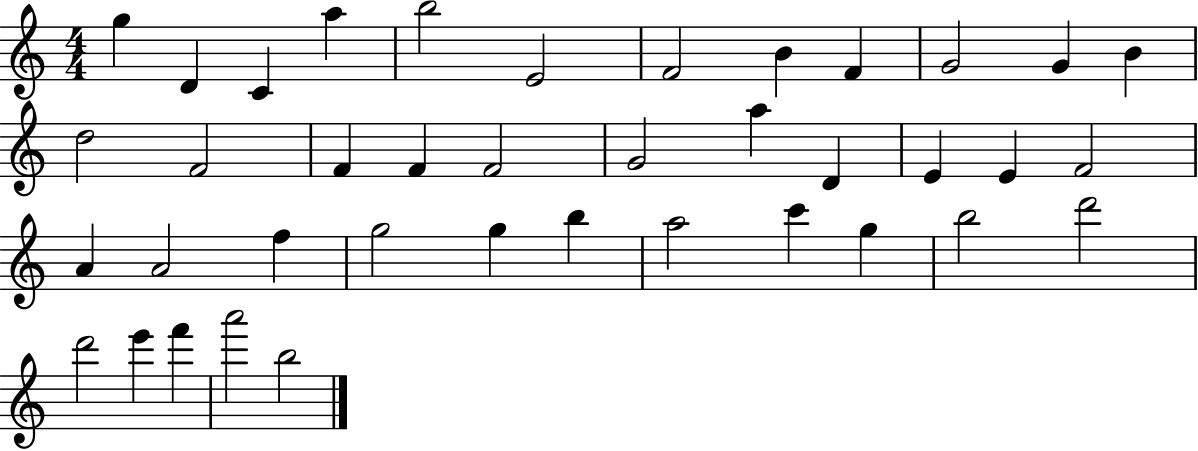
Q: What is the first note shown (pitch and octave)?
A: G5